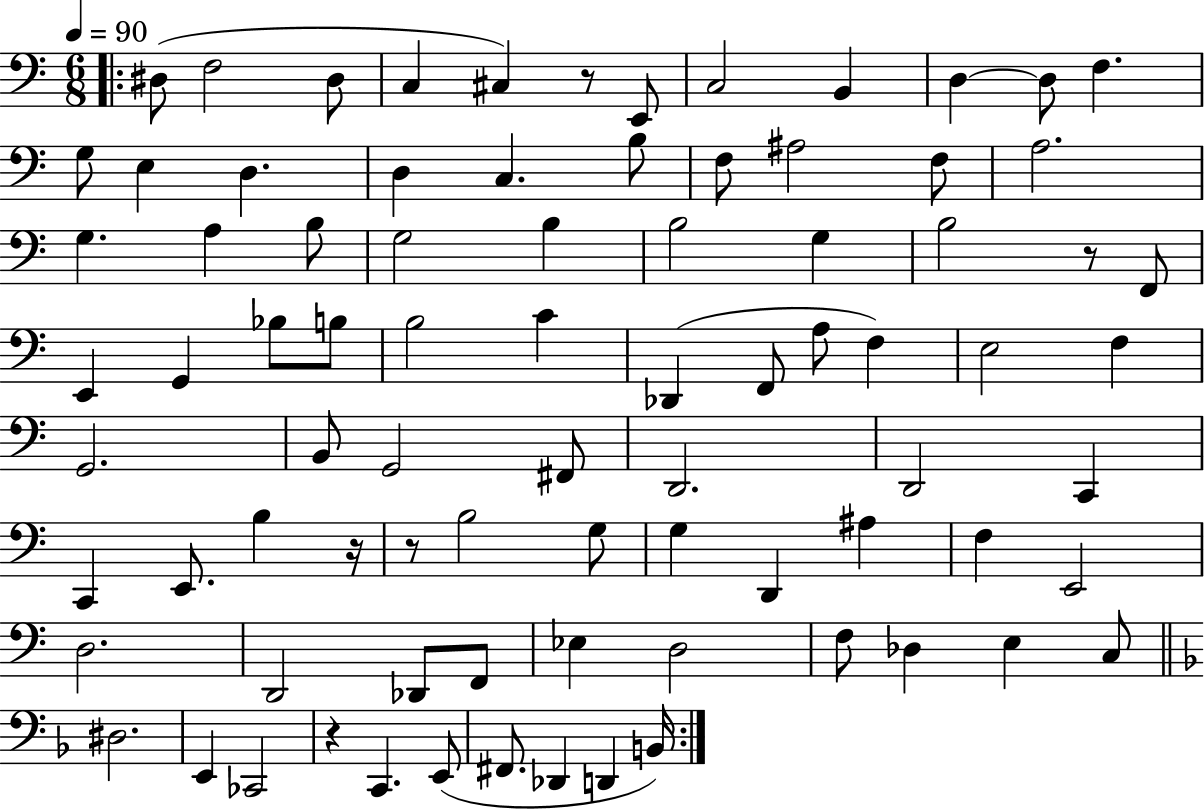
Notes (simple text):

D#3/e F3/h D#3/e C3/q C#3/q R/e E2/e C3/h B2/q D3/q D3/e F3/q. G3/e E3/q D3/q. D3/q C3/q. B3/e F3/e A#3/h F3/e A3/h. G3/q. A3/q B3/e G3/h B3/q B3/h G3/q B3/h R/e F2/e E2/q G2/q Bb3/e B3/e B3/h C4/q Db2/q F2/e A3/e F3/q E3/h F3/q G2/h. B2/e G2/h F#2/e D2/h. D2/h C2/q C2/q E2/e. B3/q R/s R/e B3/h G3/e G3/q D2/q A#3/q F3/q E2/h D3/h. D2/h Db2/e F2/e Eb3/q D3/h F3/e Db3/q E3/q C3/e D#3/h. E2/q Cb2/h R/q C2/q. E2/e F#2/e. Db2/q D2/q B2/s